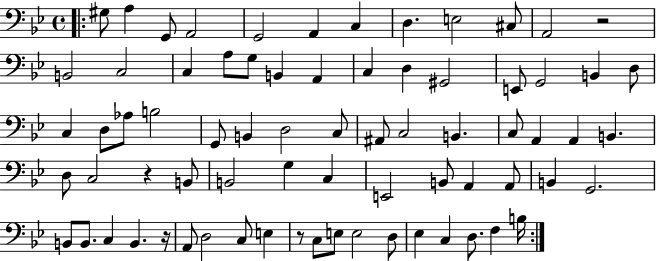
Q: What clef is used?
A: bass